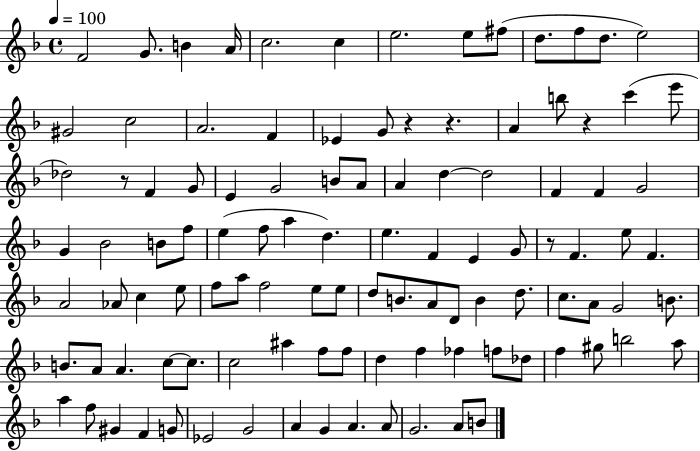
X:1
T:
M:C
L:1/8
Q:1/4=100
K:F
F4 G3/2 =B2 A/2 | c6 c2 | e6 e (^f | d3/2 f d3/2 e4) |
^G4 c4 | A6 F2 | _E2 G z2 z3 | A2 =b z2 (c'2 e' |
_d4) z F2 G | E2 G4 =B A | A2 d2- d4 | F2 F2 G4 |
G2 B4 =B f | (e2 f a2 d3) | e3 F2 E2 G | z F3 e F3 |
A4 _A c2 e | f a f4 e e | d =B3/2 A D =B2 d3/2 | c3/2 A G4 =B3/2 |
=B3/2 A A3 c- c3/2 | c4 ^a2 f f | d2 f2 _f2 =f _d | f2 ^g =b4 a |
a2 f ^G2 F2 =G | _E4 G4 | A2 G2 A3 A | G6 A =B |]